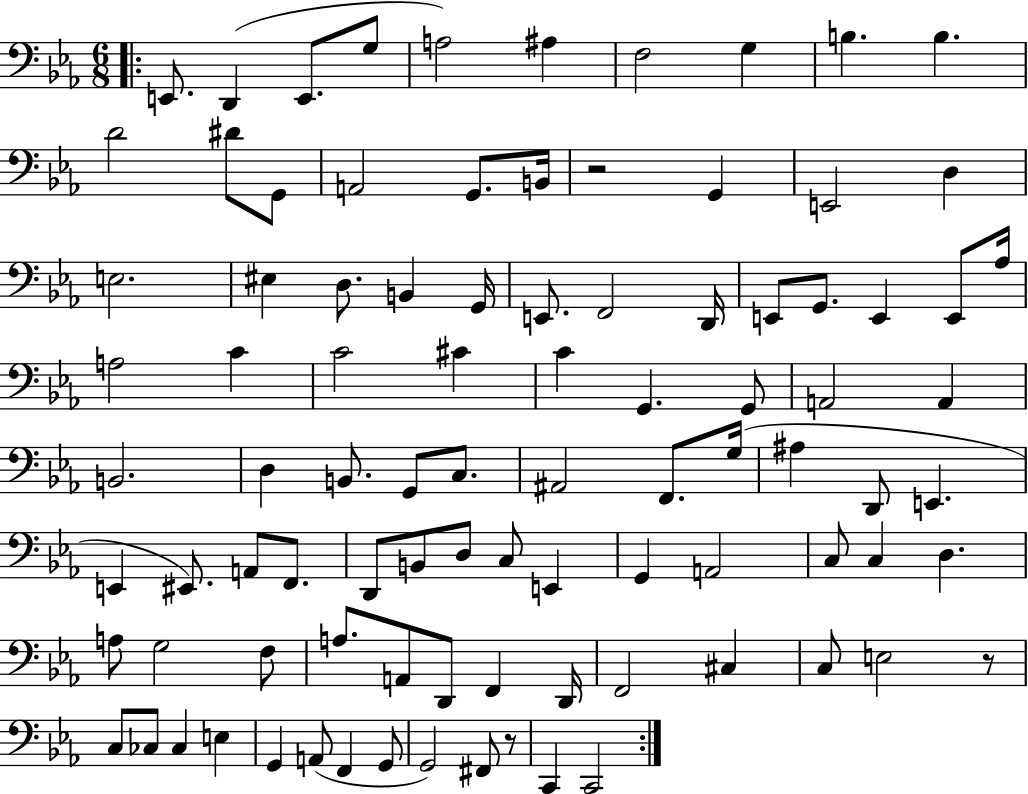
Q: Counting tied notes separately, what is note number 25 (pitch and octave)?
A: E2